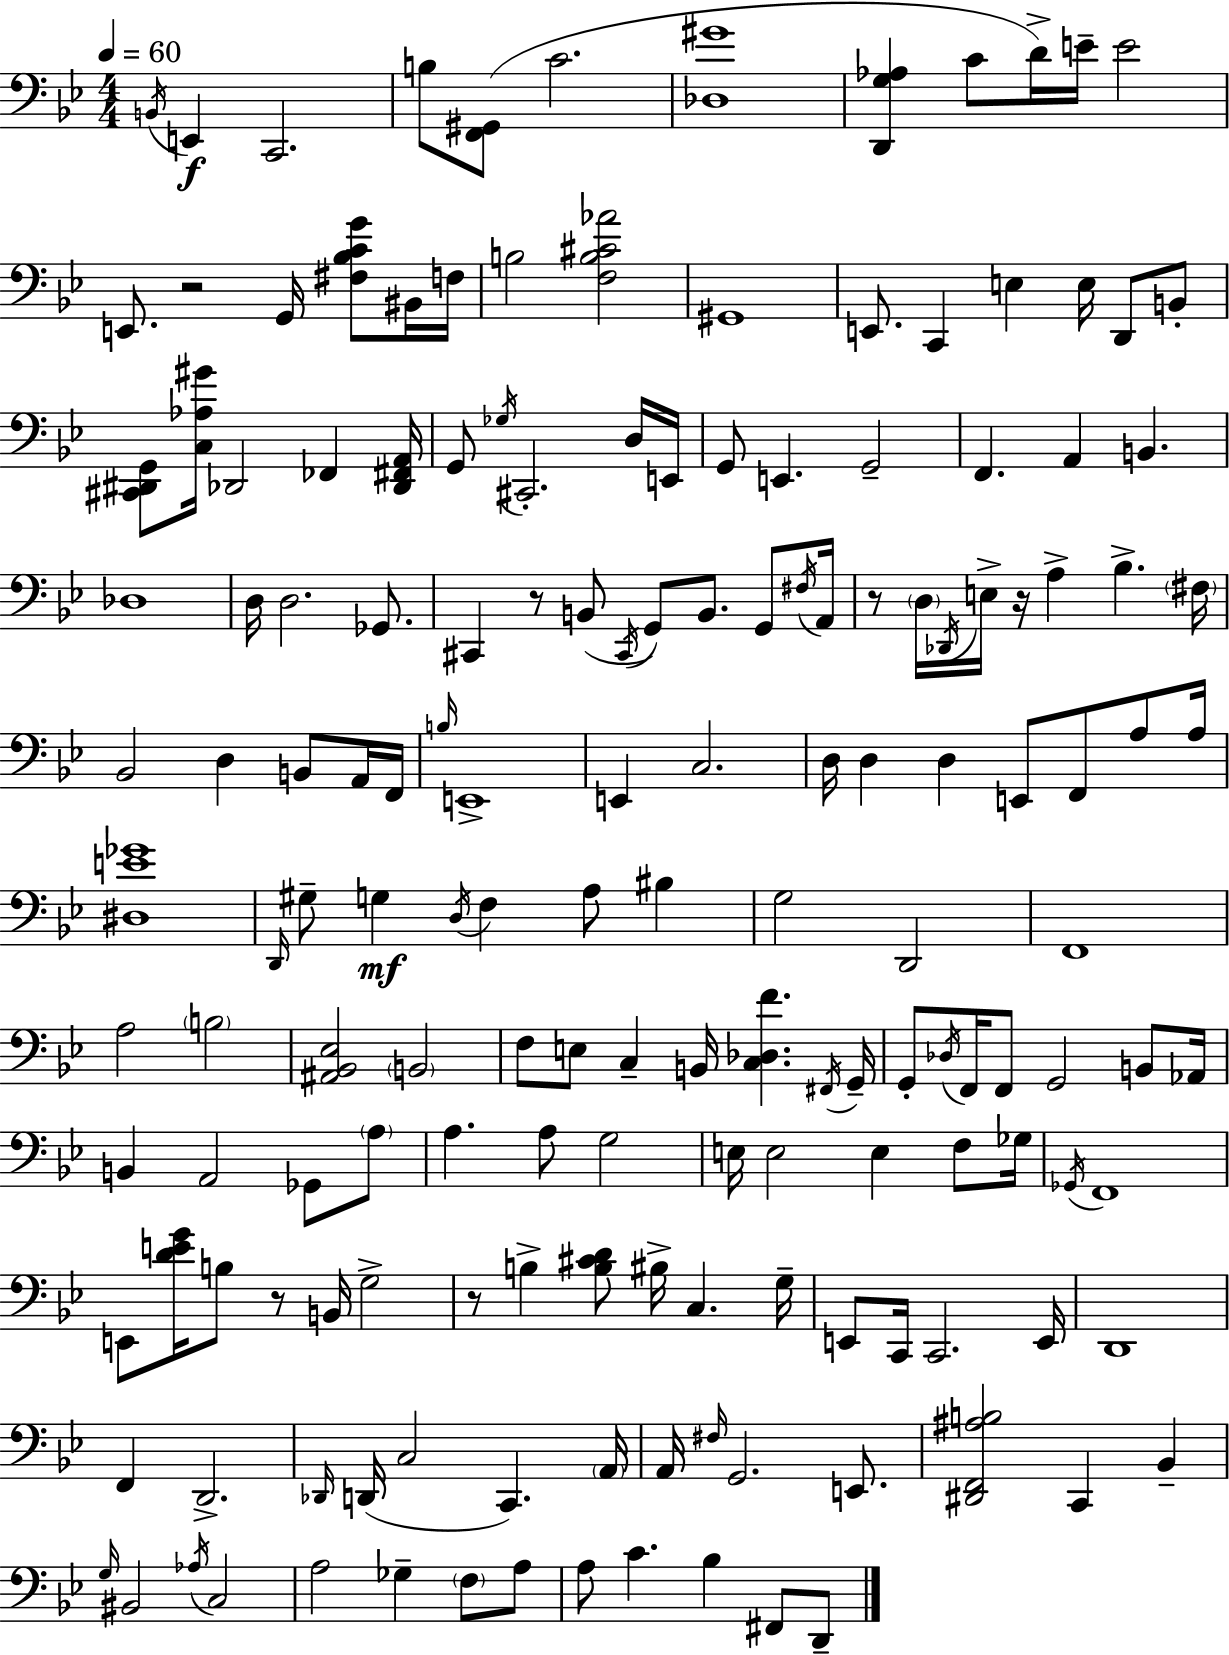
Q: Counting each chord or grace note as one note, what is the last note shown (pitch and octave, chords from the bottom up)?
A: D2